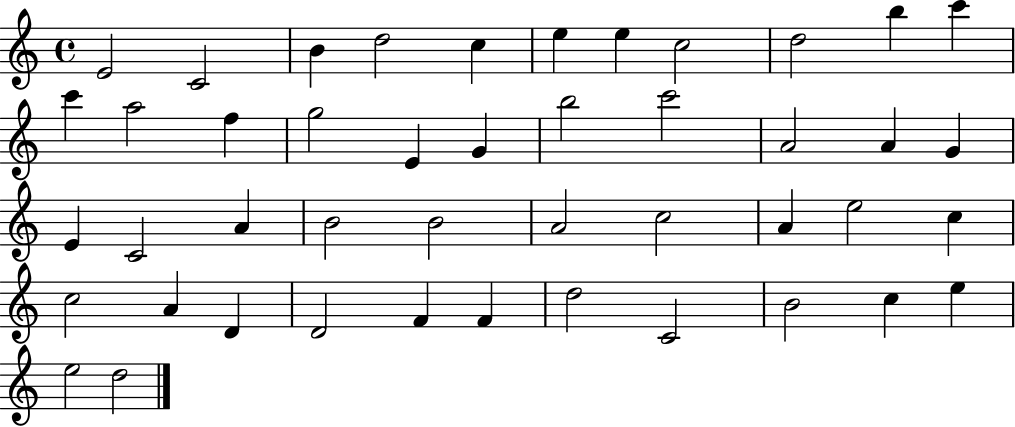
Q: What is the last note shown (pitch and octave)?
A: D5